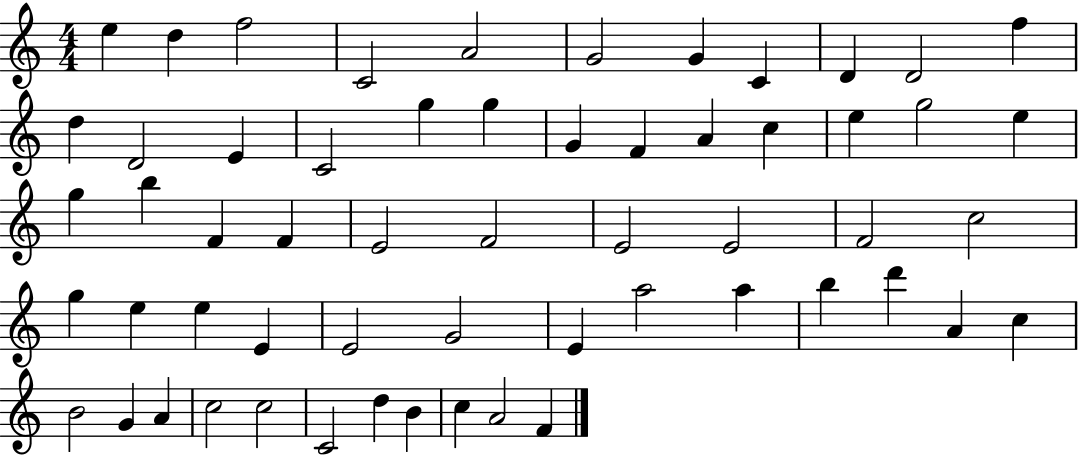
X:1
T:
M:4/4
L:1/8
K:C
e2 d2 f4 | C4 A4 | G4 G2 C2 | D2 D4 f2 |
d2 D4 E2 | C4 g2 g2 | G2 F2 A2 c2 | e2 g4 e2 |
g2 b2 F2 F2 | E4 F4 | E4 E4 | F4 c4 |
g2 e2 e2 E2 | E4 G4 | E2 a4 a2 | b2 d'2 A2 c2 |
B4 G2 A2 | c4 c4 | C4 d2 B2 | c2 A4 F2 |]